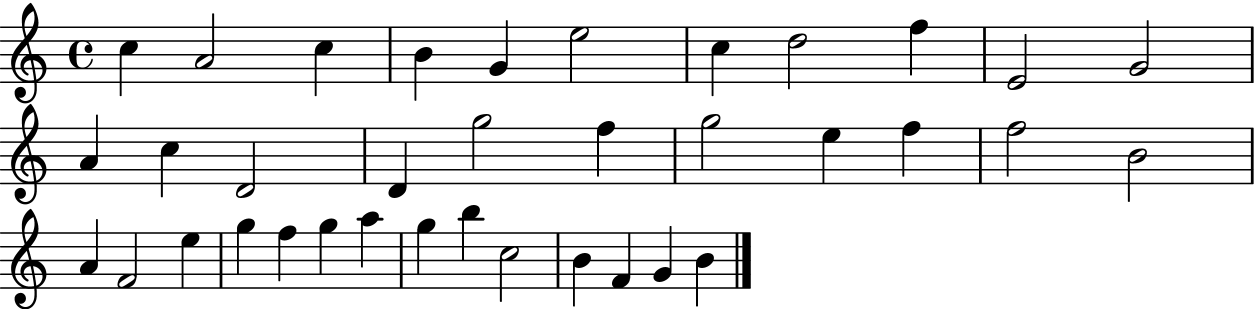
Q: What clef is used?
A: treble